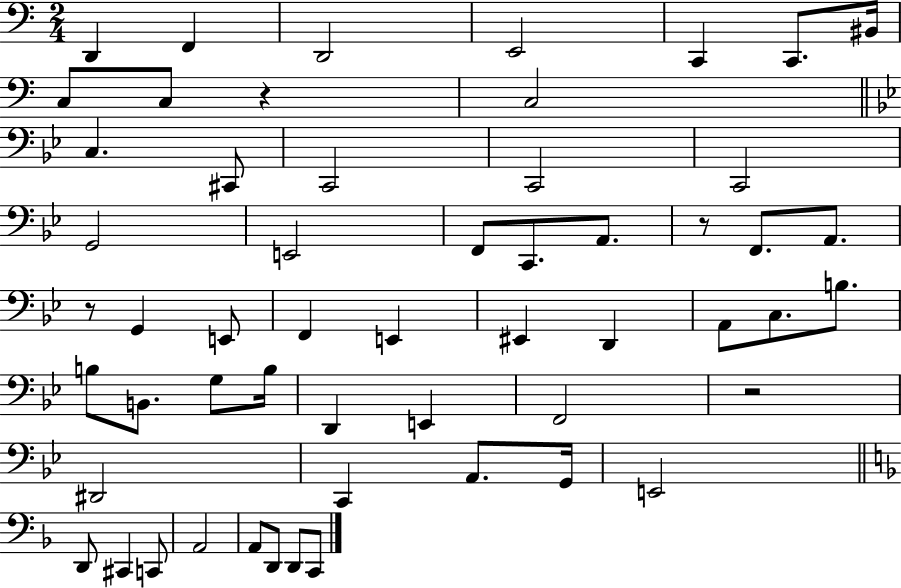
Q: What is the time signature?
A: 2/4